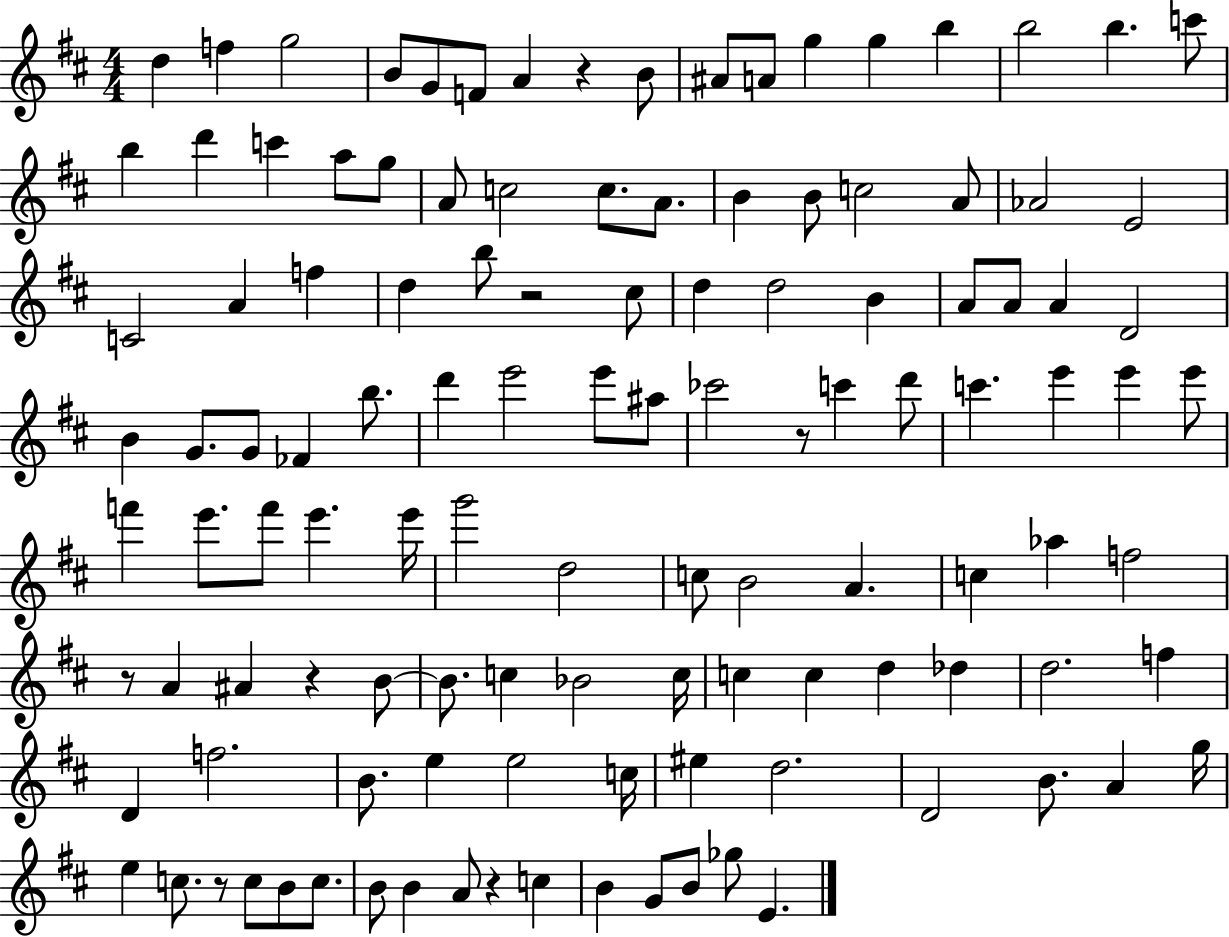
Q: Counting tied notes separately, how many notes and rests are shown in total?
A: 119